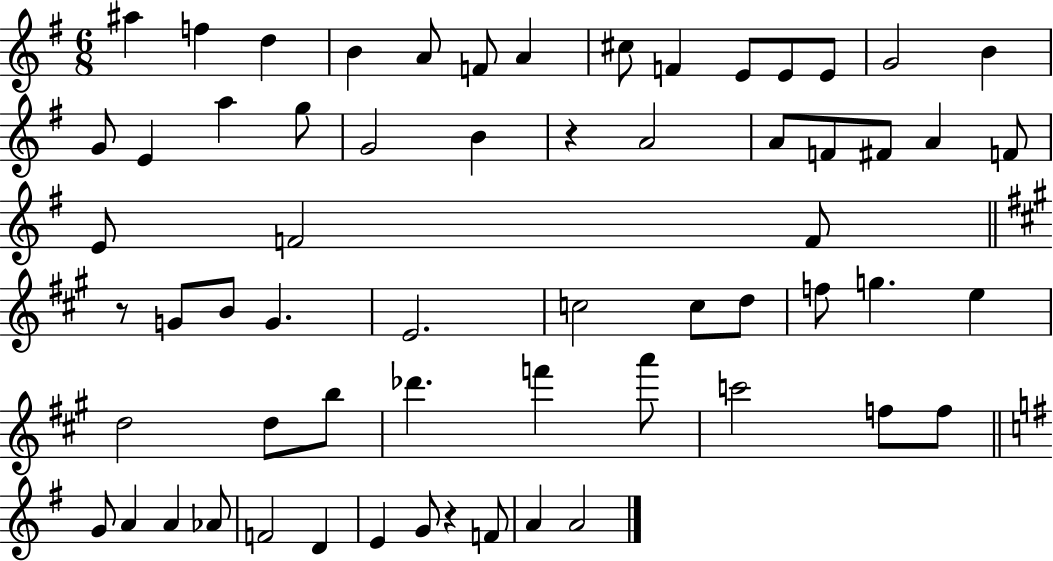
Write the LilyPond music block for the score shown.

{
  \clef treble
  \numericTimeSignature
  \time 6/8
  \key g \major
  ais''4 f''4 d''4 | b'4 a'8 f'8 a'4 | cis''8 f'4 e'8 e'8 e'8 | g'2 b'4 | \break g'8 e'4 a''4 g''8 | g'2 b'4 | r4 a'2 | a'8 f'8 fis'8 a'4 f'8 | \break e'8 f'2 f'8 | \bar "||" \break \key a \major r8 g'8 b'8 g'4. | e'2. | c''2 c''8 d''8 | f''8 g''4. e''4 | \break d''2 d''8 b''8 | des'''4. f'''4 a'''8 | c'''2 f''8 f''8 | \bar "||" \break \key g \major g'8 a'4 a'4 aes'8 | f'2 d'4 | e'4 g'8 r4 f'8 | a'4 a'2 | \break \bar "|."
}